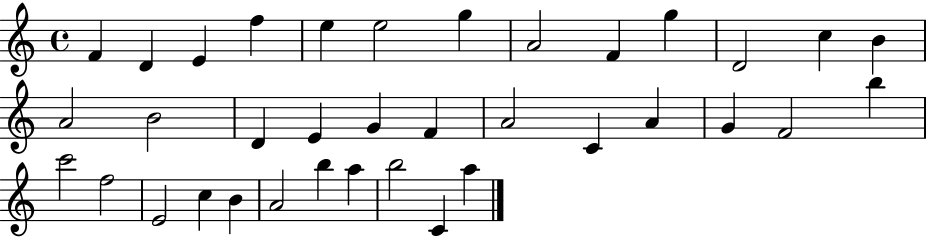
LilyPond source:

{
  \clef treble
  \time 4/4
  \defaultTimeSignature
  \key c \major
  f'4 d'4 e'4 f''4 | e''4 e''2 g''4 | a'2 f'4 g''4 | d'2 c''4 b'4 | \break a'2 b'2 | d'4 e'4 g'4 f'4 | a'2 c'4 a'4 | g'4 f'2 b''4 | \break c'''2 f''2 | e'2 c''4 b'4 | a'2 b''4 a''4 | b''2 c'4 a''4 | \break \bar "|."
}